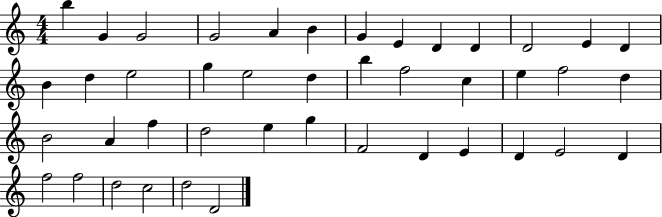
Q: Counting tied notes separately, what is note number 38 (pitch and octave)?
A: F5